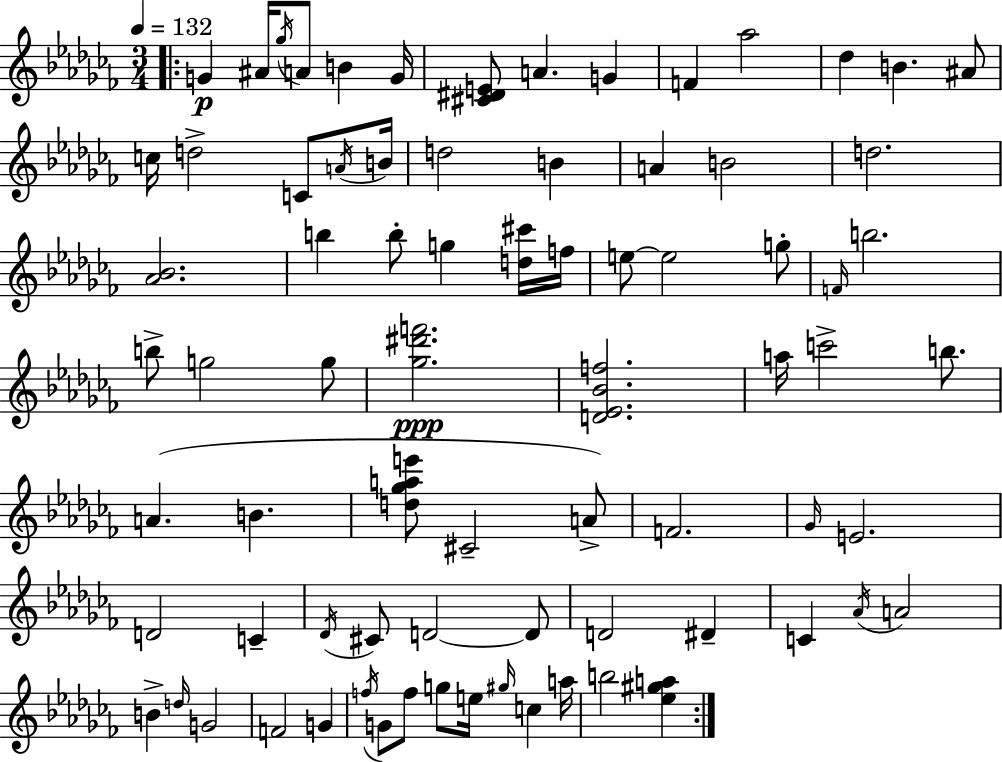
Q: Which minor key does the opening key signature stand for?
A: Ab minor